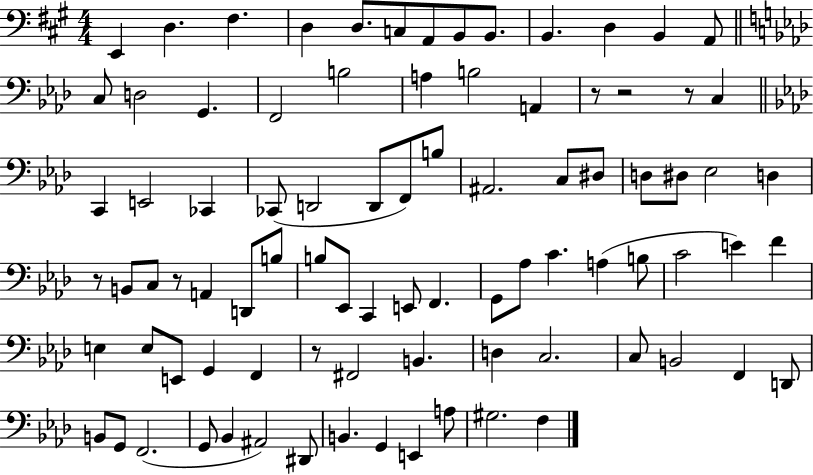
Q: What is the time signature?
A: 4/4